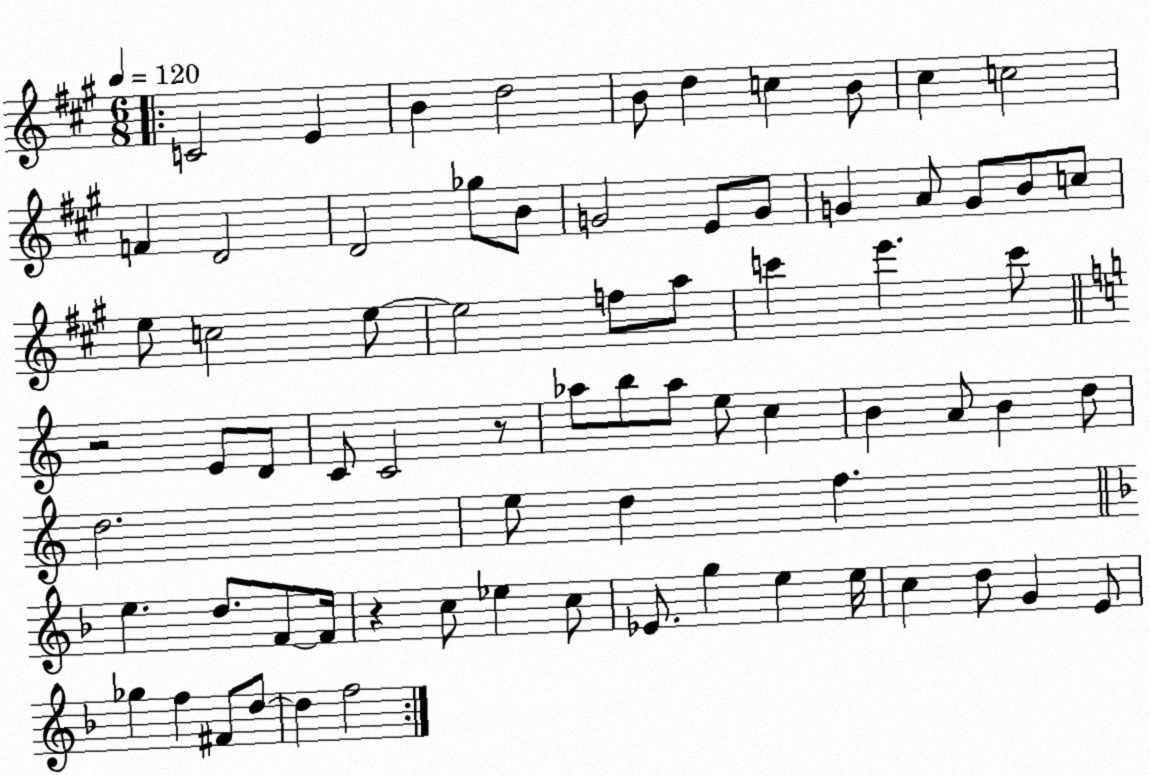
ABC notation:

X:1
T:
M:6/8
L:1/8
Q:1/4=120
K:A
|: =C4 E2 | B2 d4 | B d2 =c2 B | c2 =c4 |
=F2 D4 | D4 _g B | =G4 E =G | =G2 A =G B =c |
e =c4 e- | e4 =f a | =c'2 e'3 =c' ||
K:Am
z4 E D | C C4 z | _a b _a e c2 | B2 A B2 d |
d6 | e d2 f3 ||
K:Dm
e3 d3/2 F- F/2 | z2 c _e2 c | _E3/2 g2 =e2 =e/2 | c2 d G2 E |
_g2 f2 ^F d- | d2 f4 :|